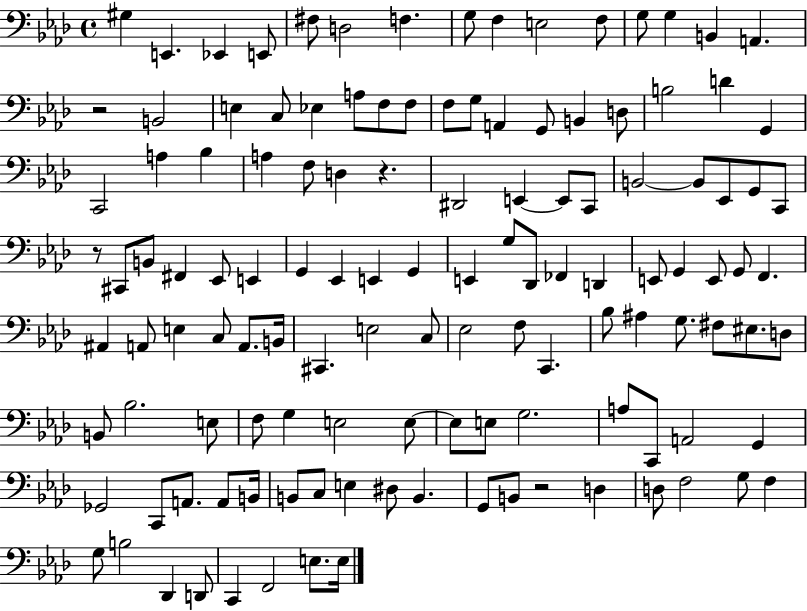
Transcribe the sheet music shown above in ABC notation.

X:1
T:
M:C
L:1/8
K:Ab clef=bass
^G,2 =E,,3 _E,,2 =E,, | ^F, =D,4 =F,3 | G, F,2 =E,4 F, | G, G,2 =B,,2 =A,,3 |
z4 =B,,4 | =E,2 C, _E,2 =A, F, F, | F, G, =A,,2 G,, =B,,2 =D, | =B,4 =D2 G,,2 |
C,,4 =A,2 B,2 | =A,2 F, =D,2 z3 | ^D,,4 =E,,2- =E,, C,, | =B,,4- =B,, E,, G,, C,, |
z ^C,, =B,, ^F,,2 E,, =E,,2 | G,,2 E,,2 =E,,2 G,,2 | =E,,2 G, D,, _F,,2 =D,,2 | =E,, G,,2 =E,, G,, F,,3 |
^A,,2 =A,, =E,2 C, =A,,3/2 =B,,/2 | ^C,,3 =E,4 =C, | E,4 F, C,,3 | B, ^A,2 G,3/2 ^F, ^E,3/2 =D, |
=B,, _B,6 =E, | F, G,2 =E,4 =E,- | =E, =E, G,6 | =A, C,, =A,,4 G,,2 |
_G,,4 C,, =A,,3/2 =A,, =B,,/2 | =B,, C, =E,2 ^D, =B,,3 | G,, =B,, z4 =D,2 | =D, F,4 G, F,2 |
G, =B,4 D,,2 =D,, | C,,2 F,,4 =E,3/2 =E,/2 |]